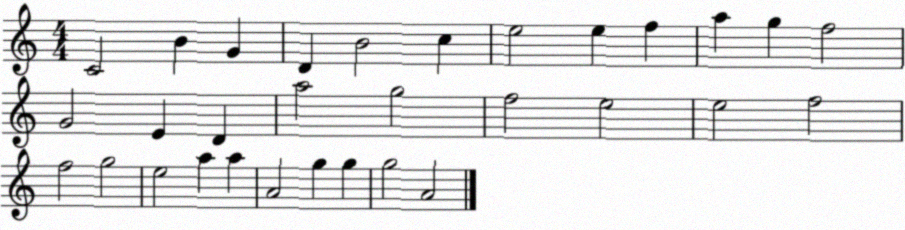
X:1
T:
M:4/4
L:1/8
K:C
C4 B2 G2 | D2 B4 c2 | e4 e2 f2 | a2 g2 f4 |
G4 E2 D2 | a4 g4 | f4 e4 | e4 f4 |
f4 g4 | e4 a2 a2 | A4 g2 g2 | g4 A4 |]